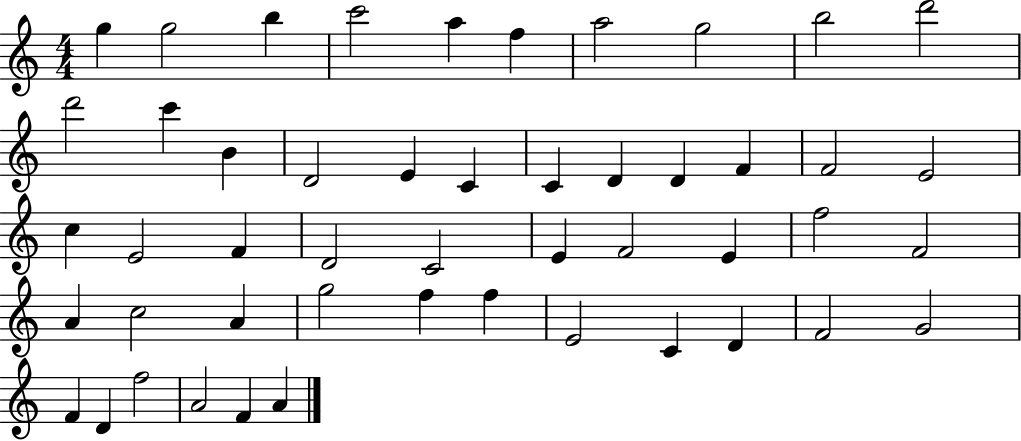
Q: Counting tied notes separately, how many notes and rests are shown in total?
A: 49